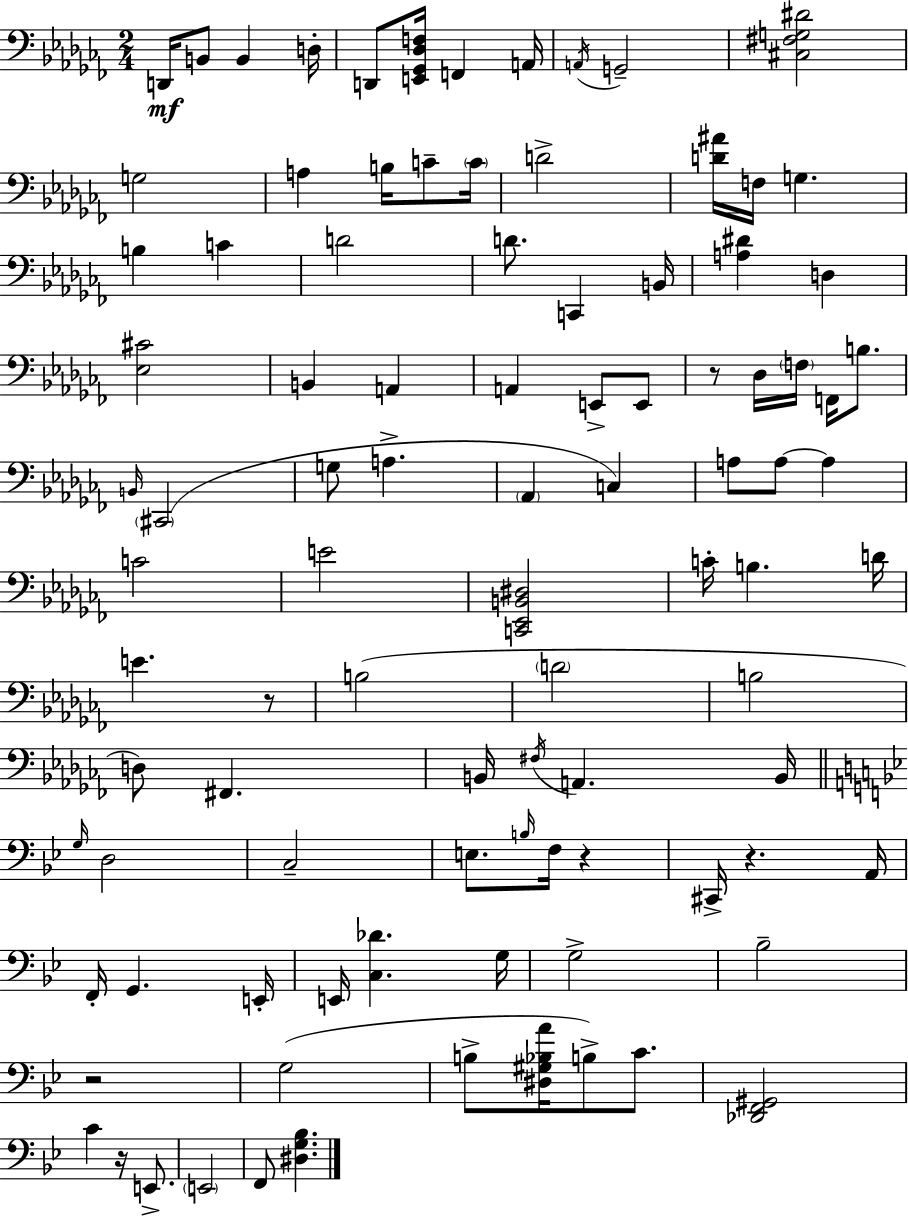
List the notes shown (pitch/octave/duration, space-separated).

D2/s B2/e B2/q D3/s D2/e [E2,Gb2,Db3,F3]/s F2/q A2/s {A2/s} G2/h [C#3,F#3,G3,D#4]/h G3/h A3/q B3/s C4/e C4/s D4/h [D4,A#4]/s F3/s G3/q. B3/q C4/q D4/h D4/e. C2/q B2/s [A3,D#4]/q D3/q [Eb3,C#4]/h B2/q A2/q A2/q E2/e E2/e R/e Db3/s F3/s F2/s B3/e. {B2/s} C#2/h G3/e A3/q. Ab2/q C3/q A3/e A3/e A3/q C4/h E4/h [C2,Eb2,B2,D#3]/h C4/s B3/q. D4/s E4/q. R/e B3/h D4/h B3/h D3/e F#2/q. B2/s {F#3/s} A2/q. B2/s {G3/s} D3/h C3/h E3/e. {B3/s} F3/s R/q C#2/s R/q. A2/s F2/s G2/q. E2/s E2/s [C3,Db4]/q. G3/s G3/h Bb3/h R/h G3/h B3/e [D#3,G#3,Bb3,A4]/s B3/e C4/e. [Db2,F2,G#2]/h C4/q R/s E2/e. E2/h F2/e [D#3,G3,Bb3]/q.